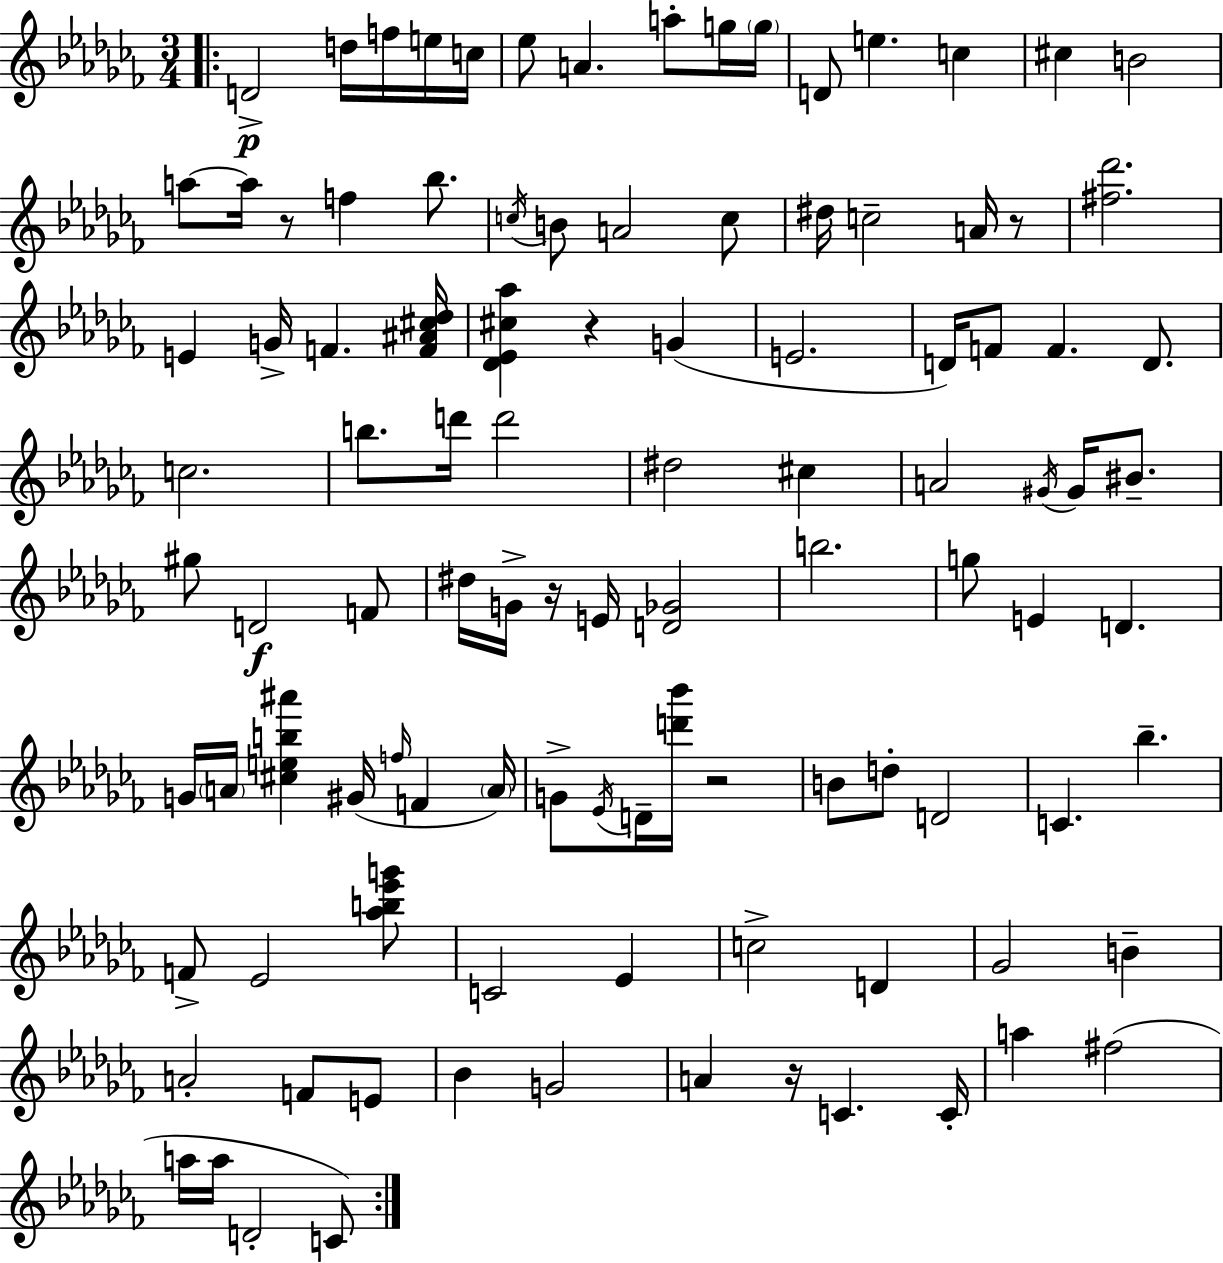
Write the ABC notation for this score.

X:1
T:
M:3/4
L:1/8
K:Abm
|: !p!!accent!=D4 =d/2 =f/2 =e/2 =c/2 | e =A3 .=a =g/2 =g/2 | =D =e3 =c2 | ^c2 =B4 |
=a- =a/2 z =f2 b3/2 | {/=c/2} =B =A4 =c | ^d/2 !tenuto!=c4 =A/2 z | [^fd']6 |
=E2 !accent!=G/2 =F3 [=F^A^cd]/2 | [DE^ca]2 z2 (=G2 | =E6 | =D/2) =F =F3 =D3/2 |
=c6 | =b3/2 =d'/2 =d'4 | ^d4 ^c2 | =A4 {/^G/2} ^G/2 !tenuto!^B3/2 |
^g !f!=D4 =F | ^d/2 !accent!=G/2 z/2 =E/2 [=D_G]4 | =b6 | =g =E2 =D3 |
=G/2 =A/2 [^c=e=b^a']2 (^G/2 {=f/2} =F2 =A/2) | !accent!=G {/E/2} !tenuto!=D/2 [=d'b']/2 z4 | =B .=d =D4 | =C3 !tenuto!b3 |
!accent!=F E4 [a=be'=g'] | =C4 E2 | !accent!=c4 =D2 | G4 !tenuto!=B2 |
.=A4 =F =E | B2 =G4 | =A2 z/2 =C3 .=C/2 | =a2 (^f4 |
=a/2 =a/2 .=D4 =C) :|